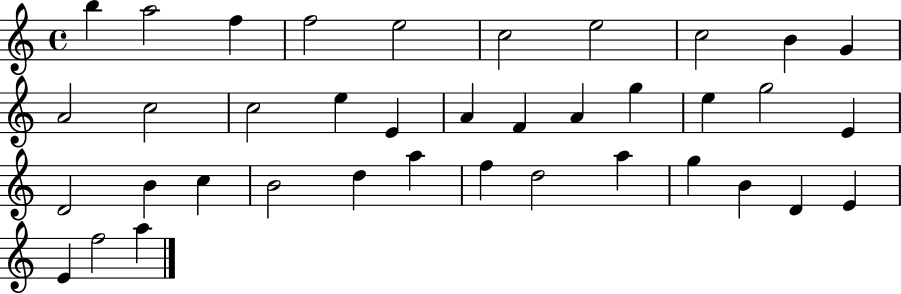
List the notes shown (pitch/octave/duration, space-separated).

B5/q A5/h F5/q F5/h E5/h C5/h E5/h C5/h B4/q G4/q A4/h C5/h C5/h E5/q E4/q A4/q F4/q A4/q G5/q E5/q G5/h E4/q D4/h B4/q C5/q B4/h D5/q A5/q F5/q D5/h A5/q G5/q B4/q D4/q E4/q E4/q F5/h A5/q